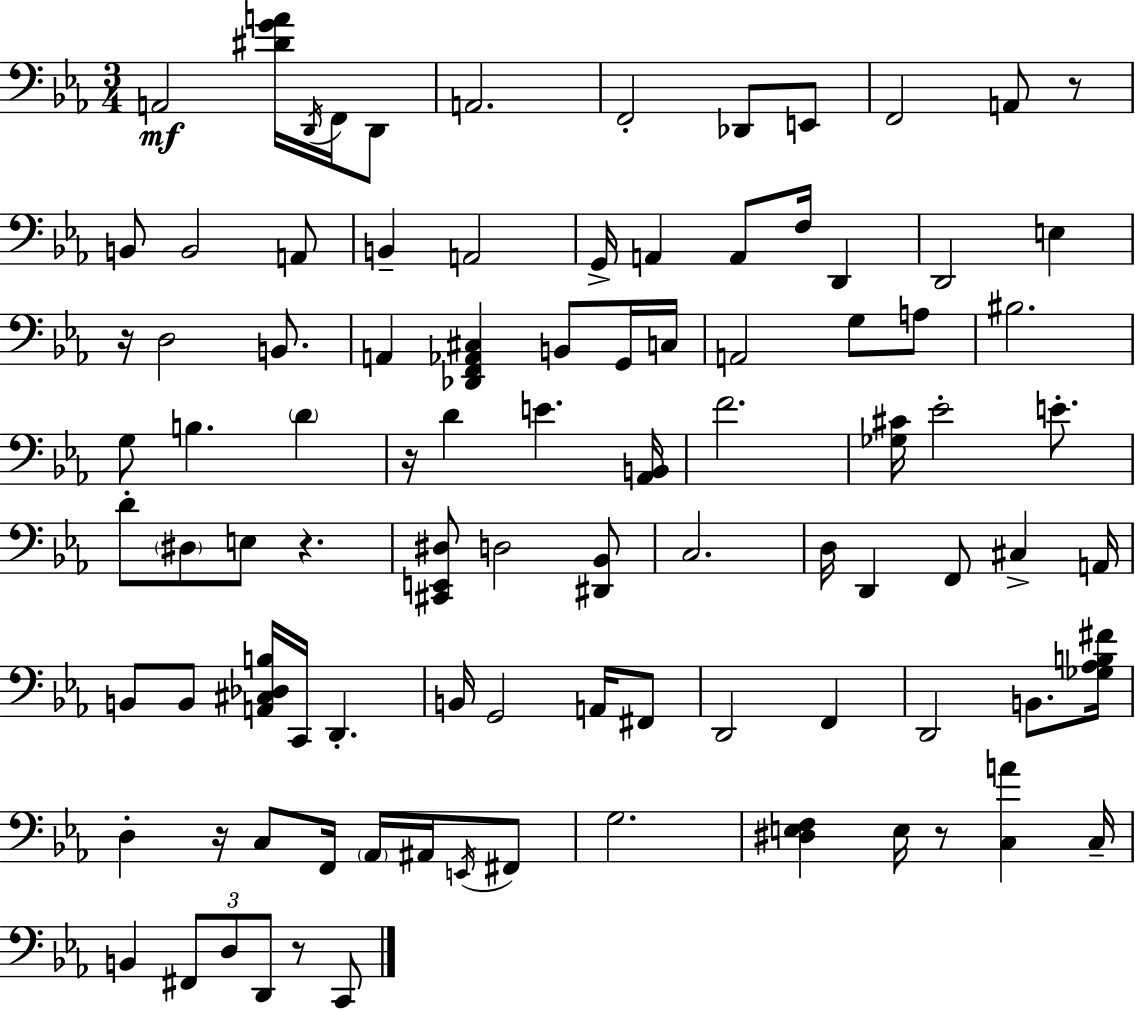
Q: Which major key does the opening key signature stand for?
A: Eb major